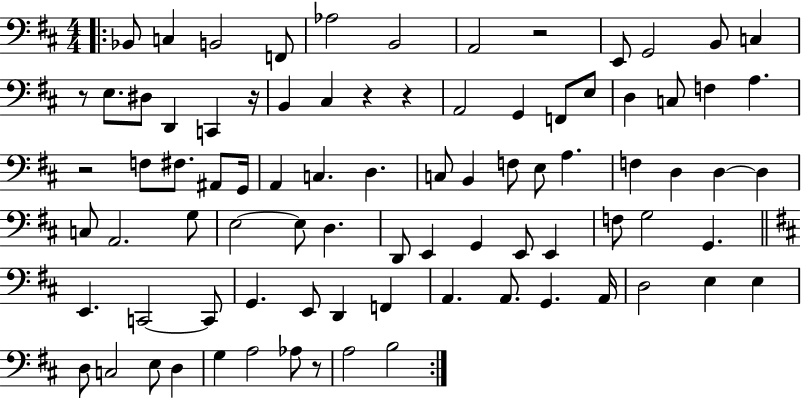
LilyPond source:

{
  \clef bass
  \numericTimeSignature
  \time 4/4
  \key d \major
  \repeat volta 2 { \bar ".|:" bes,8 c4 b,2 f,8 | aes2 b,2 | a,2 r2 | e,8 g,2 b,8 c4 | \break r8 e8. dis8 d,4 c,4 r16 | b,4 cis4 r4 r4 | a,2 g,4 f,8 e8 | d4 c8 f4 a4. | \break r2 f8 fis8. ais,8 g,16 | a,4 c4. d4. | c8 b,4 f8 e8 a4. | f4 d4 d4~ d4 | \break c8 a,2. g8 | e2~ e8 d4. | d,8 e,4 g,4 e,8 e,4 | f8 g2 g,4. | \break \bar "||" \break \key b \minor e,4. c,2~ c,8 | g,4. e,8 d,4 f,4 | a,4. a,8. g,4. a,16 | d2 e4 e4 | \break d8 c2 e8 d4 | g4 a2 aes8 r8 | a2 b2 | }
}